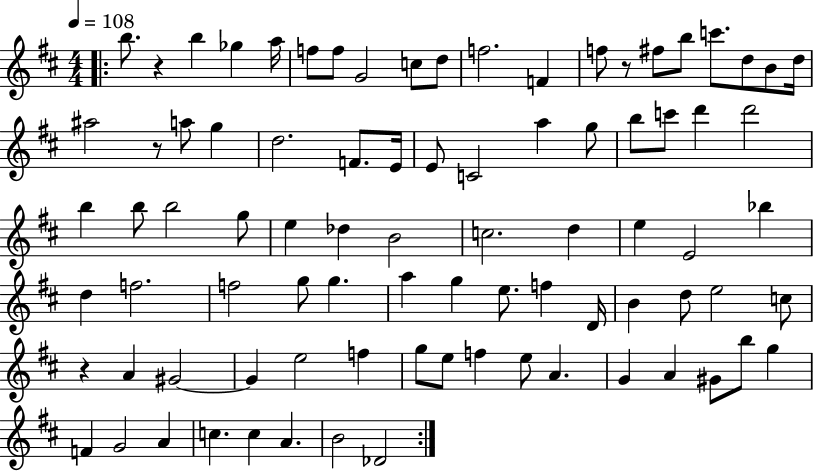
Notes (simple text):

B5/e. R/q B5/q Gb5/q A5/s F5/e F5/e G4/h C5/e D5/e F5/h. F4/q F5/e R/e F#5/e B5/e C6/e. D5/e B4/e D5/s A#5/h R/e A5/e G5/q D5/h. F4/e. E4/s E4/e C4/h A5/q G5/e B5/e C6/e D6/q D6/h B5/q B5/e B5/h G5/e E5/q Db5/q B4/h C5/h. D5/q E5/q E4/h Bb5/q D5/q F5/h. F5/h G5/e G5/q. A5/q G5/q E5/e. F5/q D4/s B4/q D5/e E5/h C5/e R/q A4/q G#4/h G#4/q E5/h F5/q G5/e E5/e F5/q E5/e A4/q. G4/q A4/q G#4/e B5/e G5/q F4/q G4/h A4/q C5/q. C5/q A4/q. B4/h Db4/h